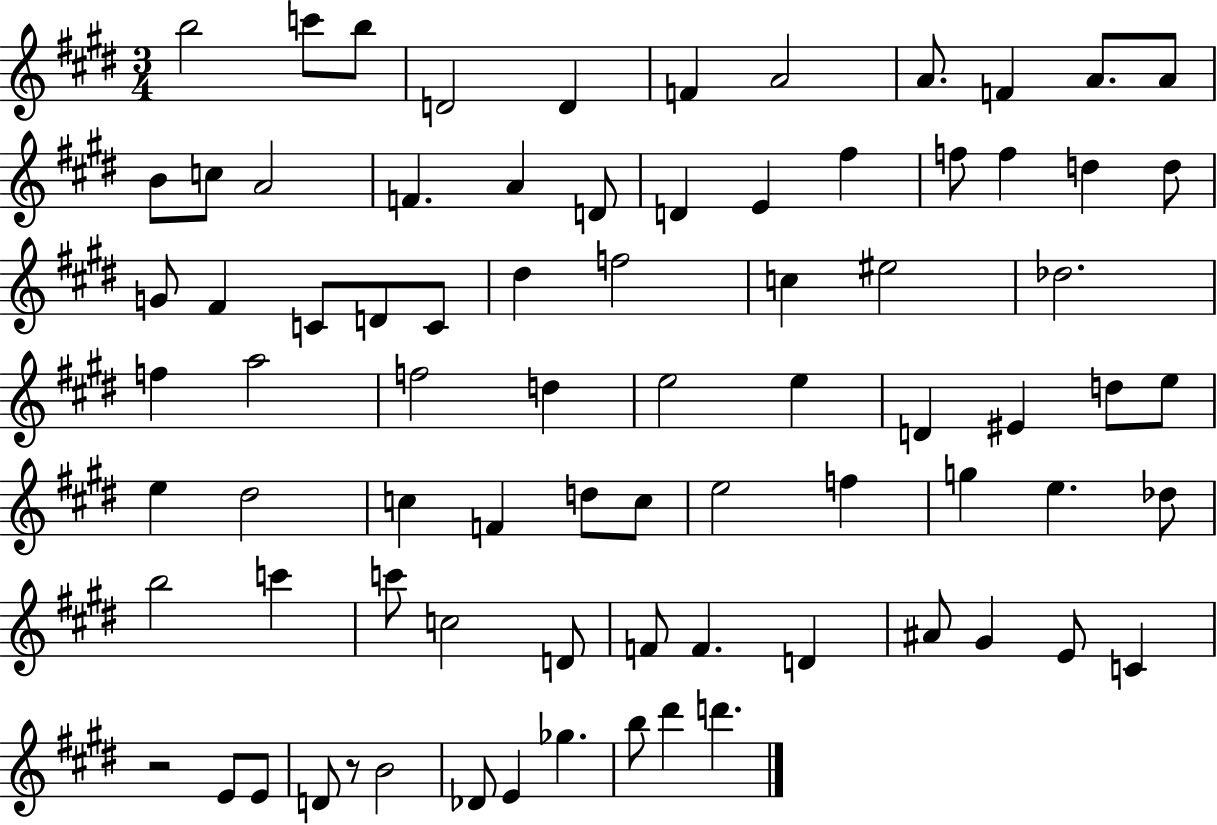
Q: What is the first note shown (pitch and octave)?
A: B5